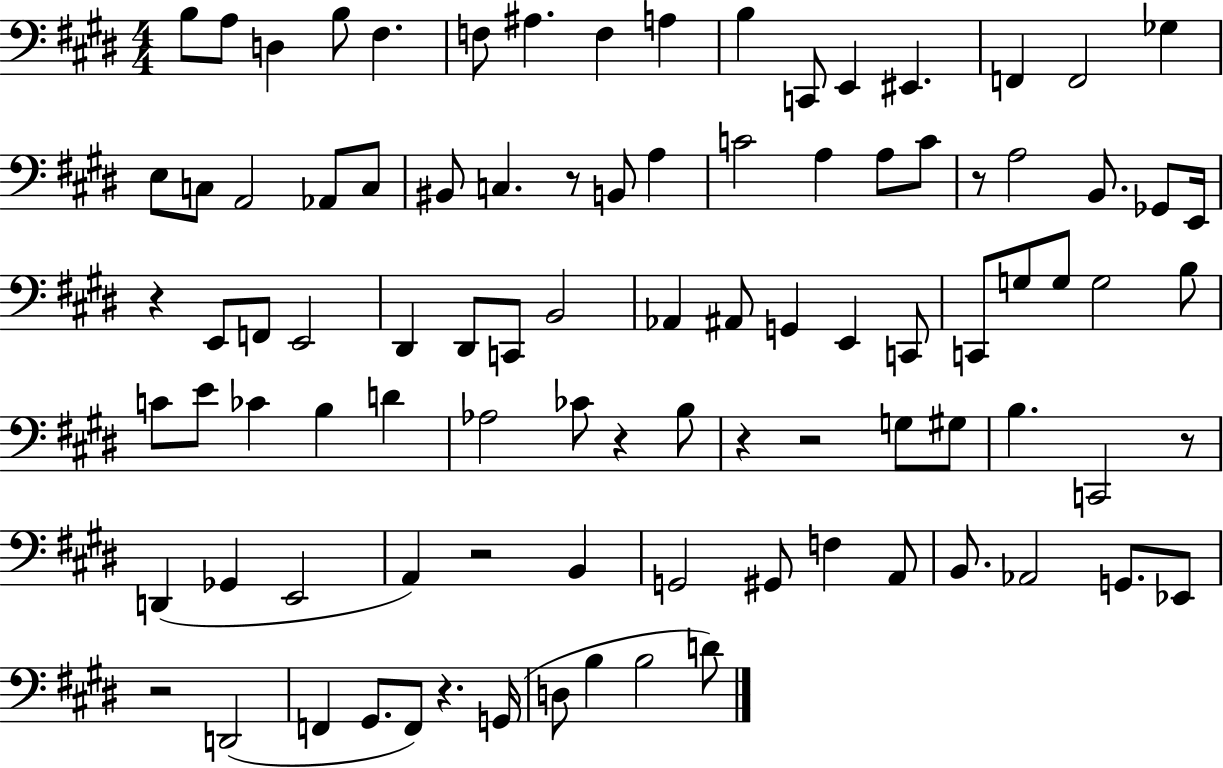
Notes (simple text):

B3/e A3/e D3/q B3/e F#3/q. F3/e A#3/q. F3/q A3/q B3/q C2/e E2/q E#2/q. F2/q F2/h Gb3/q E3/e C3/e A2/h Ab2/e C3/e B#2/e C3/q. R/e B2/e A3/q C4/h A3/q A3/e C4/e R/e A3/h B2/e. Gb2/e E2/s R/q E2/e F2/e E2/h D#2/q D#2/e C2/e B2/h Ab2/q A#2/e G2/q E2/q C2/e C2/e G3/e G3/e G3/h B3/e C4/e E4/e Cb4/q B3/q D4/q Ab3/h Cb4/e R/q B3/e R/q R/h G3/e G#3/e B3/q. C2/h R/e D2/q Gb2/q E2/h A2/q R/h B2/q G2/h G#2/e F3/q A2/e B2/e. Ab2/h G2/e. Eb2/e R/h D2/h F2/q G#2/e. F2/e R/q. G2/s D3/e B3/q B3/h D4/e